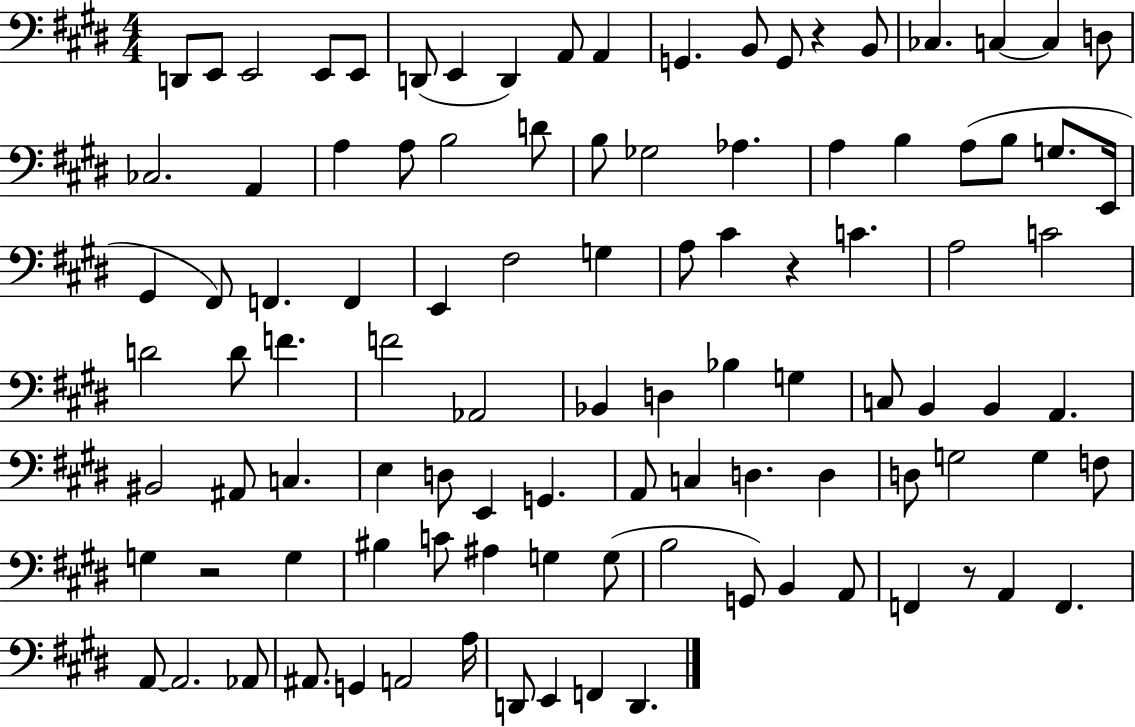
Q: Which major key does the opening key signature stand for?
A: E major